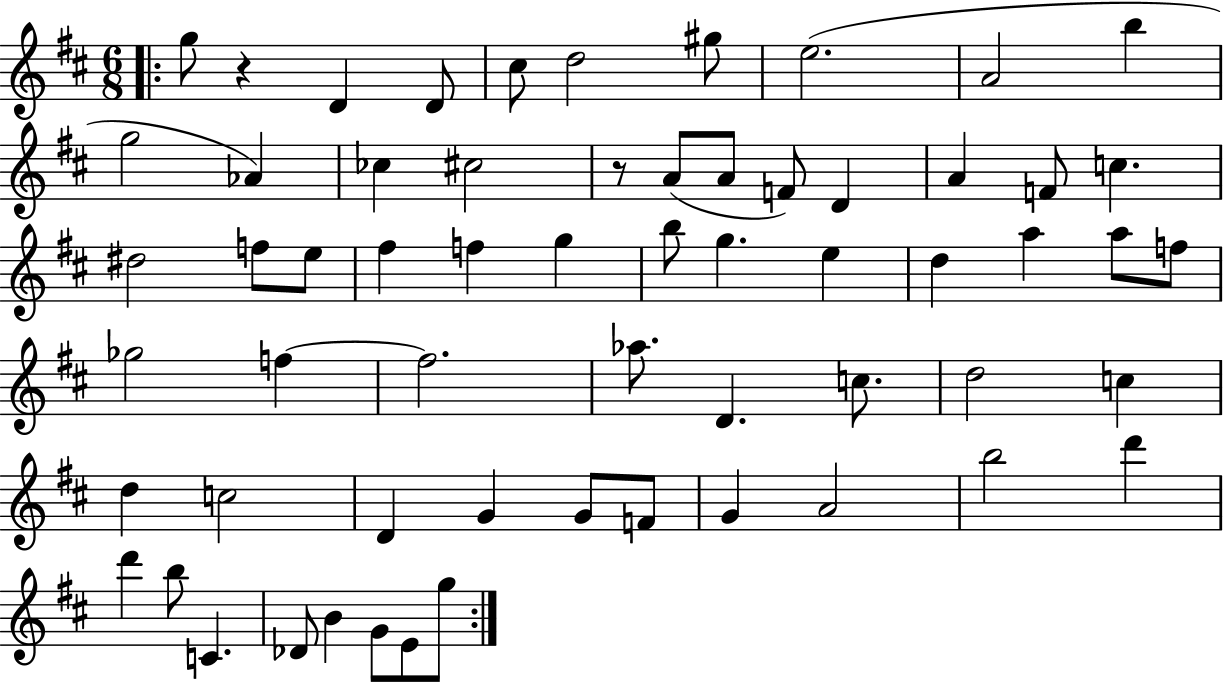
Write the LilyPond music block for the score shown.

{
  \clef treble
  \numericTimeSignature
  \time 6/8
  \key d \major
  \repeat volta 2 { \bar ".|:" g''8 r4 d'4 d'8 | cis''8 d''2 gis''8 | e''2.( | a'2 b''4 | \break g''2 aes'4) | ces''4 cis''2 | r8 a'8( a'8 f'8) d'4 | a'4 f'8 c''4. | \break dis''2 f''8 e''8 | fis''4 f''4 g''4 | b''8 g''4. e''4 | d''4 a''4 a''8 f''8 | \break ges''2 f''4~ | f''2. | aes''8. d'4. c''8. | d''2 c''4 | \break d''4 c''2 | d'4 g'4 g'8 f'8 | g'4 a'2 | b''2 d'''4 | \break d'''4 b''8 c'4. | des'8 b'4 g'8 e'8 g''8 | }
}